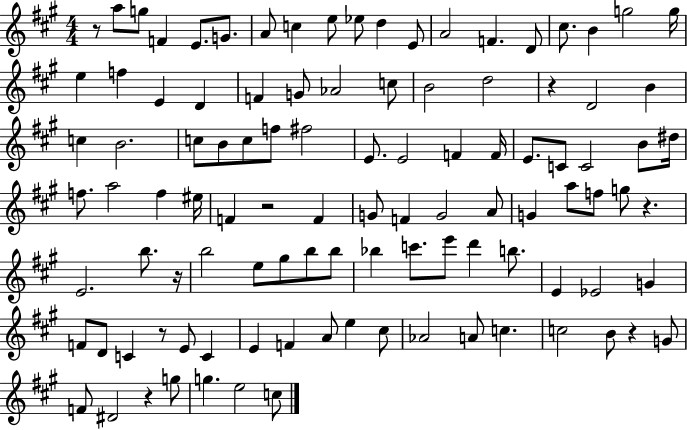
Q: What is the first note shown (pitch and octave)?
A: A5